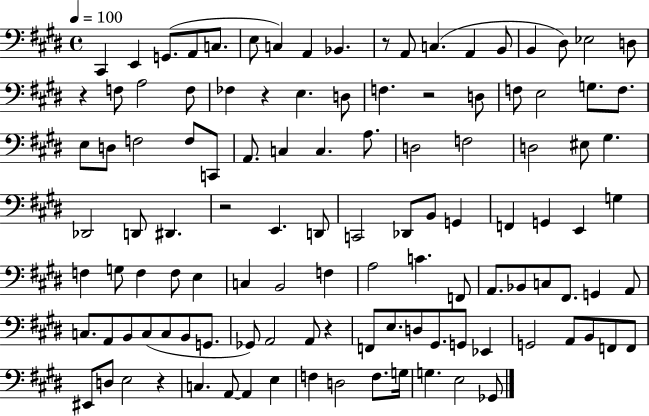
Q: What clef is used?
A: bass